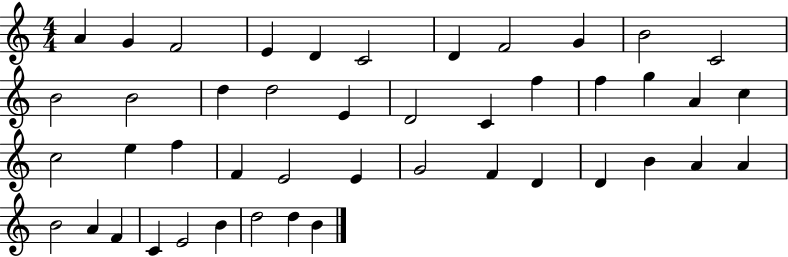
X:1
T:
M:4/4
L:1/8
K:C
A2 G2 F4 | E2 D2 C4 | D2 F4 G2 | B4 C4 |
B4 B4 | d2 d4 E2 | D4 C2 f2 | f2 g2 A2 c2 |
c4 e2 f2 | F2 E4 E2 | G4 F2 D2 | D2 B2 A2 A2 |
B4 A2 F2 | C2 E4 B2 | d4 d2 B2 |]